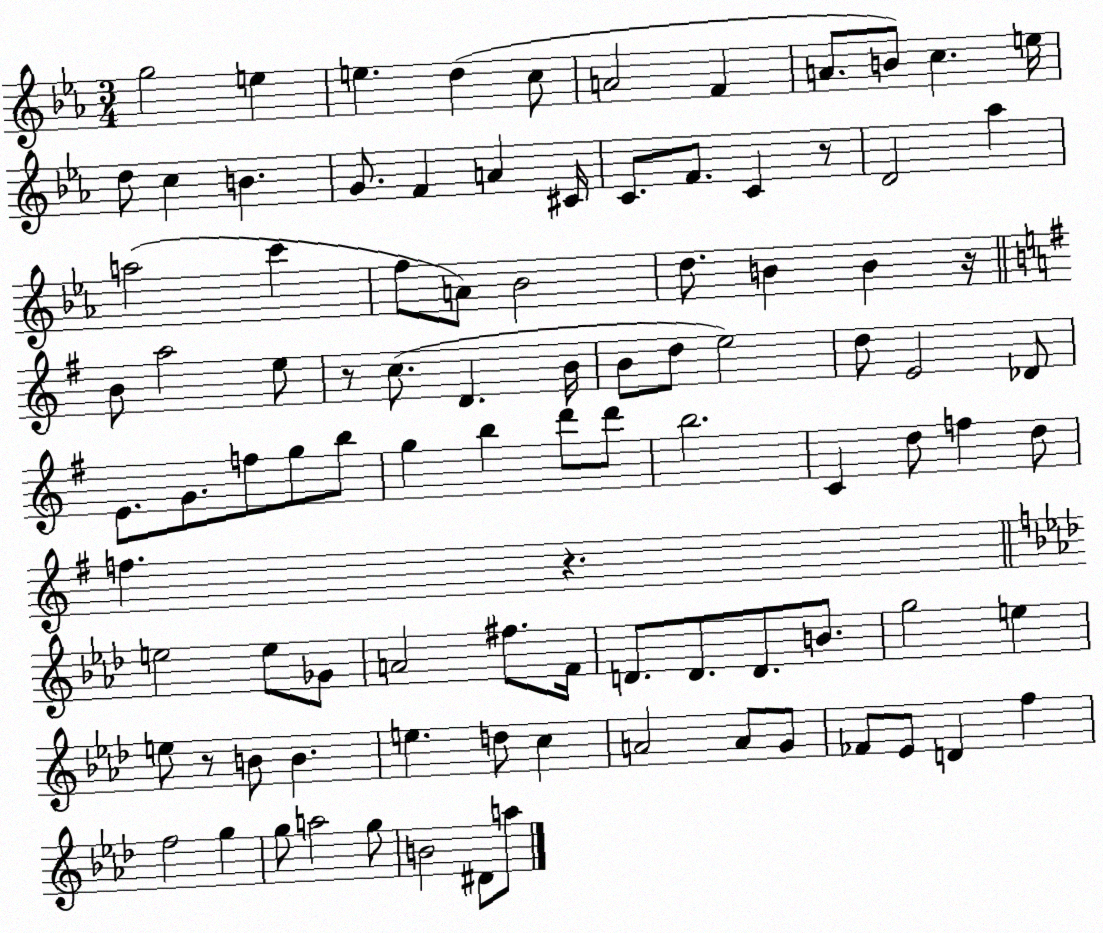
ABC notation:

X:1
T:
M:3/4
L:1/8
K:Eb
g4 =e2 | =e3 (d2 c | =A4 F2 | =A3/2 =B) c3 =e/2 |
d c2 =B3 | G3/2 F2 =A2 ^C/2 | C3/2 F3/2 C2 z | D4 a2 |
(=a4 c'2 | f =A) B4 | d3/2 =B2 =B2 z/2 ||
K:Em
B a4 e | z (c3/2 D3 B/2 | B d e4) | d E4 _D |
E3/2 G3/2 =f g b | g2 b2 d' d' | b6 | C2 d =f2 d |
=f3 z3 ||
K:Fm
=e4 =e _G | =A4 ^f3/2 =F/2 | =D3/2 =D3/2 =D3/2 =B3/2 | g4 =e2 |
=e z =B =B3 | =e3 =d c2 | =A4 =A G | _F E =D2 =f2 |
f4 g2 | g =a4 g | =B4 ^D =a |]